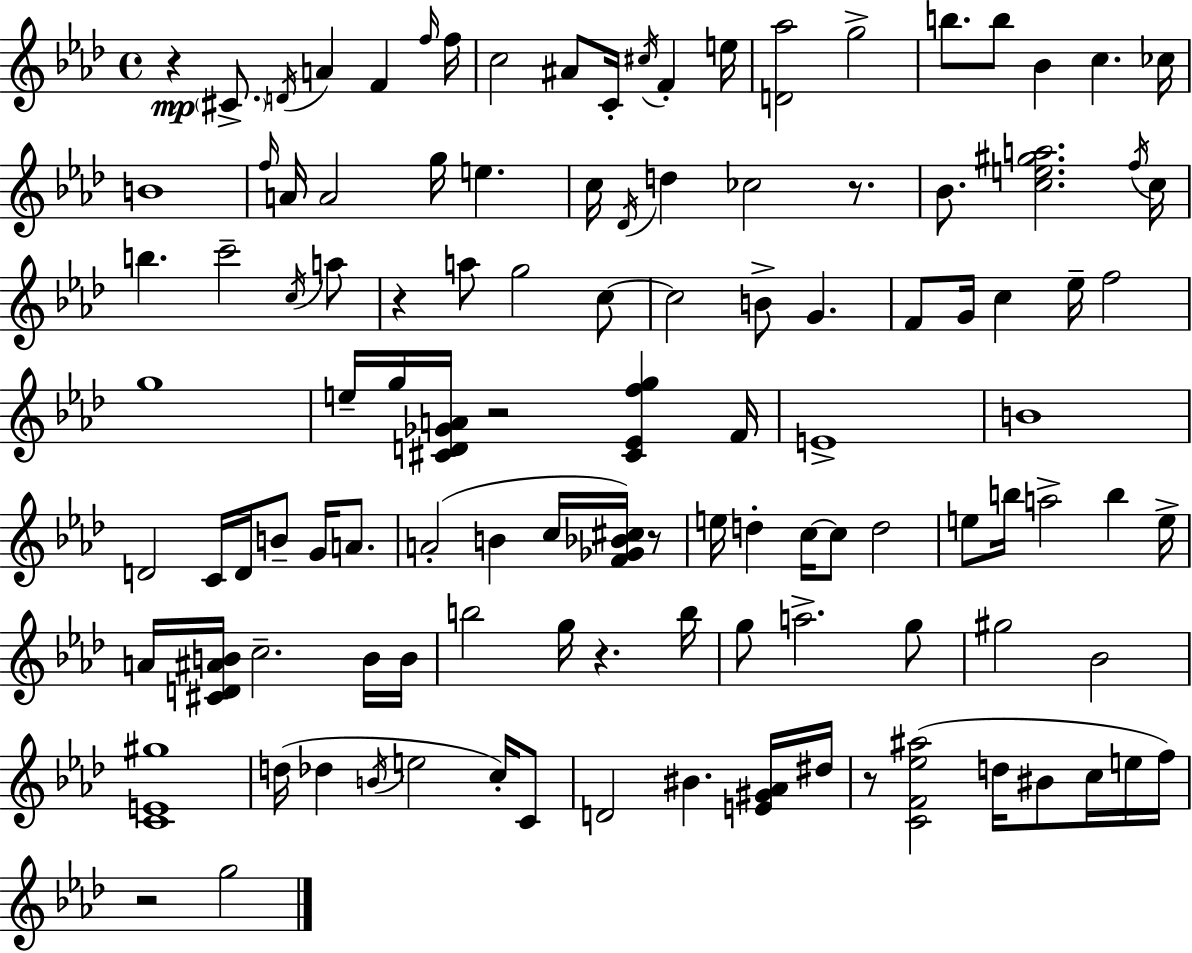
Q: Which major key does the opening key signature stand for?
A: Ab major